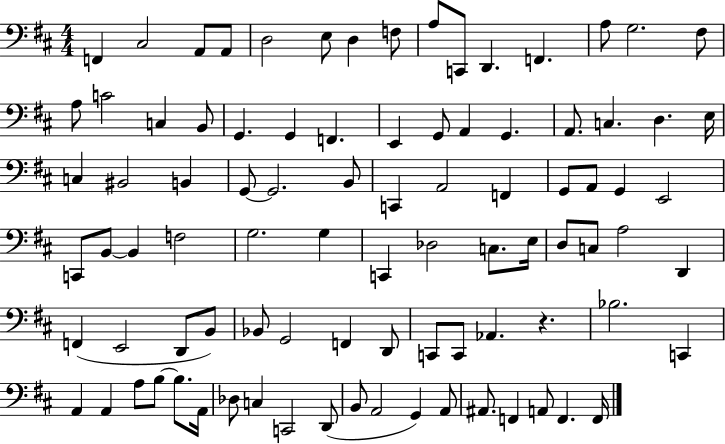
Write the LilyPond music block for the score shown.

{
  \clef bass
  \numericTimeSignature
  \time 4/4
  \key d \major
  f,4 cis2 a,8 a,8 | d2 e8 d4 f8 | a8 c,8 d,4. f,4. | a8 g2. fis8 | \break a8 c'2 c4 b,8 | g,4. g,4 f,4. | e,4 g,8 a,4 g,4. | a,8. c4. d4. e16 | \break c4 bis,2 b,4 | g,8~ g,2. b,8 | c,4 a,2 f,4 | g,8 a,8 g,4 e,2 | \break c,8 b,8~ b,4 f2 | g2. g4 | c,4 des2 c8. e16 | d8 c8 a2 d,4 | \break f,4( e,2 d,8 b,8) | bes,8 g,2 f,4 d,8 | c,8 c,8 aes,4. r4. | bes2. c,4 | \break a,4 a,4 a8 b8~ b8. a,16 | des8 c4 c,2 d,8( | b,8 a,2 g,4) a,8 | ais,8. f,4 a,8 f,4. f,16 | \break \bar "|."
}